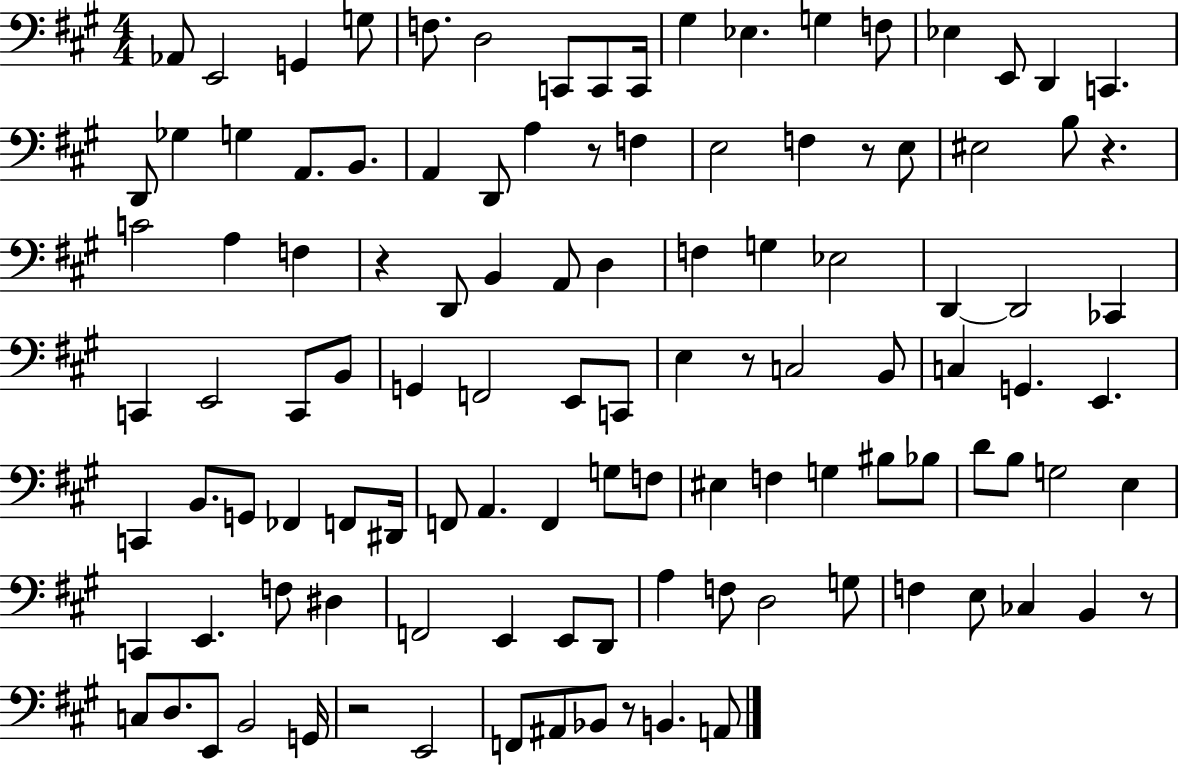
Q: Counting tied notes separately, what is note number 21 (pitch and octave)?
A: A2